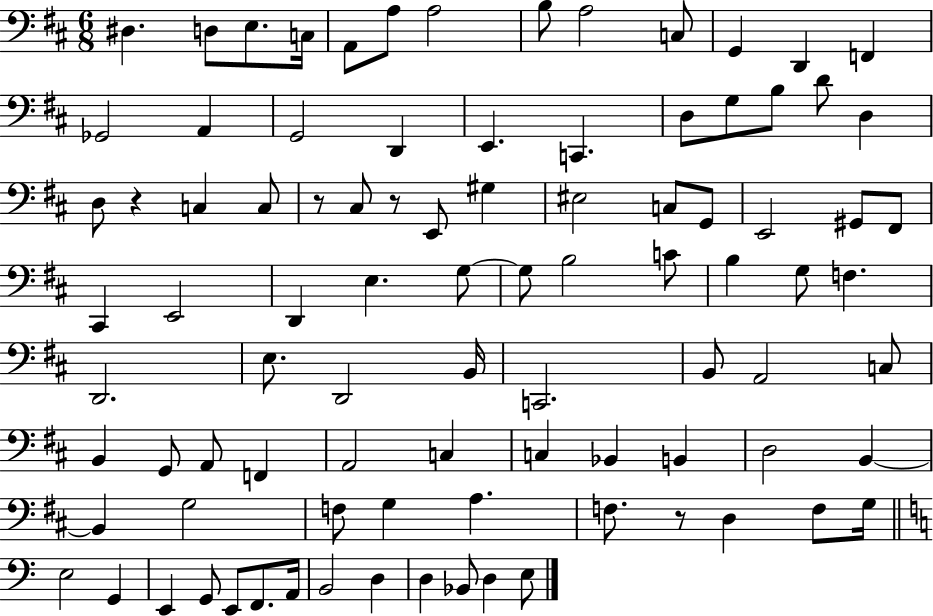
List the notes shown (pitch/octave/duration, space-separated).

D#3/q. D3/e E3/e. C3/s A2/e A3/e A3/h B3/e A3/h C3/e G2/q D2/q F2/q Gb2/h A2/q G2/h D2/q E2/q. C2/q. D3/e G3/e B3/e D4/e D3/q D3/e R/q C3/q C3/e R/e C#3/e R/e E2/e G#3/q E#3/h C3/e G2/e E2/h G#2/e F#2/e C#2/q E2/h D2/q E3/q. G3/e G3/e B3/h C4/e B3/q G3/e F3/q. D2/h. E3/e. D2/h B2/s C2/h. B2/e A2/h C3/e B2/q G2/e A2/e F2/q A2/h C3/q C3/q Bb2/q B2/q D3/h B2/q B2/q G3/h F3/e G3/q A3/q. F3/e. R/e D3/q F3/e G3/s E3/h G2/q E2/q G2/e E2/e F2/e. A2/s B2/h D3/q D3/q Bb2/e D3/q E3/e